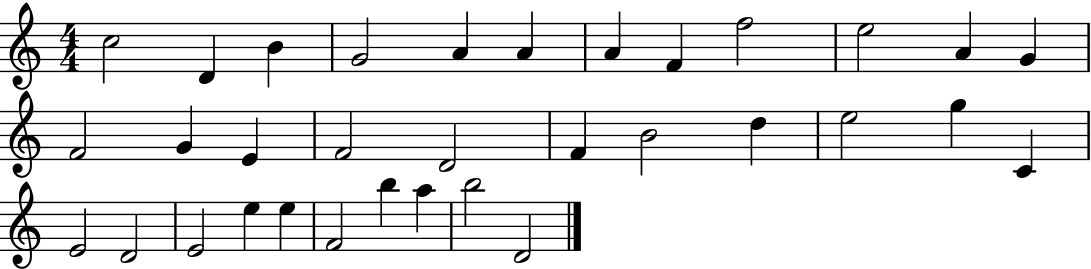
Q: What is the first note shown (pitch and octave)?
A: C5